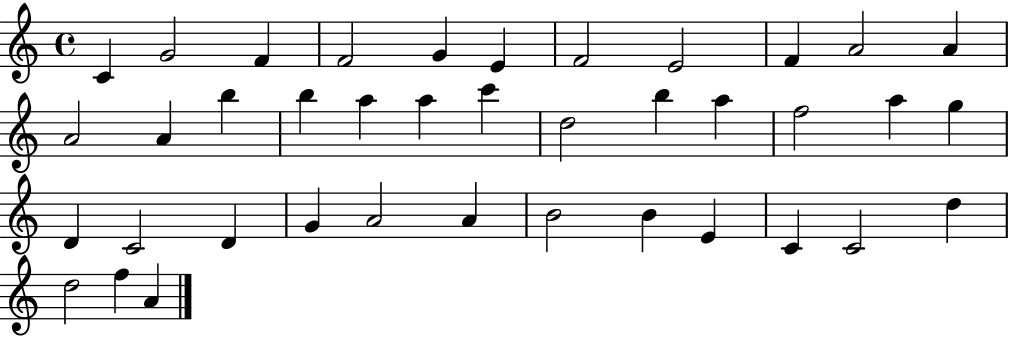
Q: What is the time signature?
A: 4/4